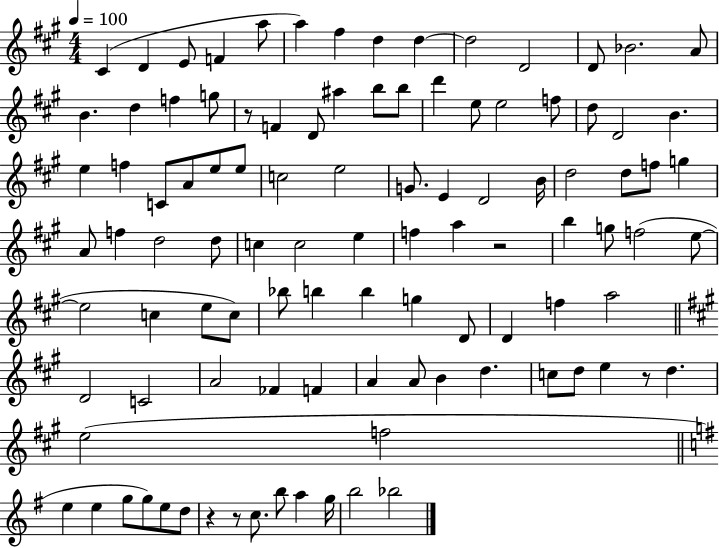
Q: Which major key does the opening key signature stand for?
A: A major